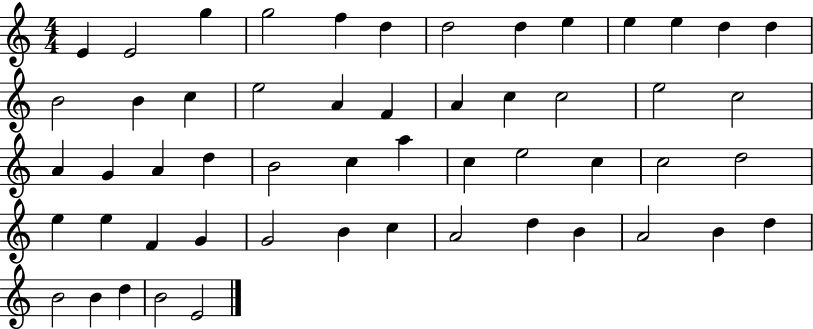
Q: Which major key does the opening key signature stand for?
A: C major